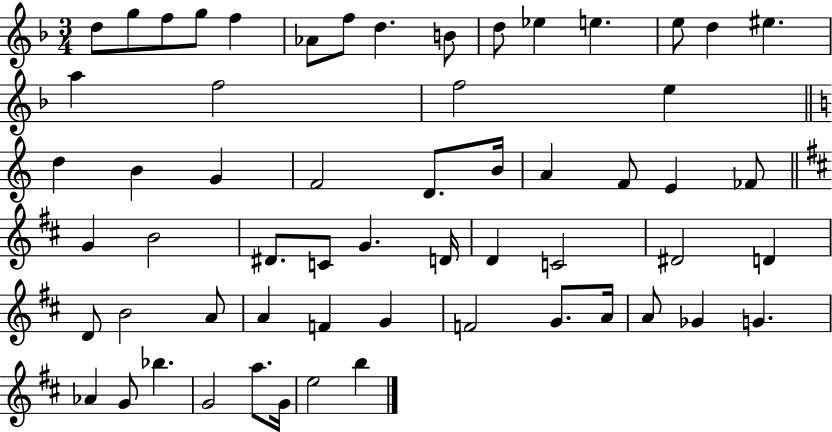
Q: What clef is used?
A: treble